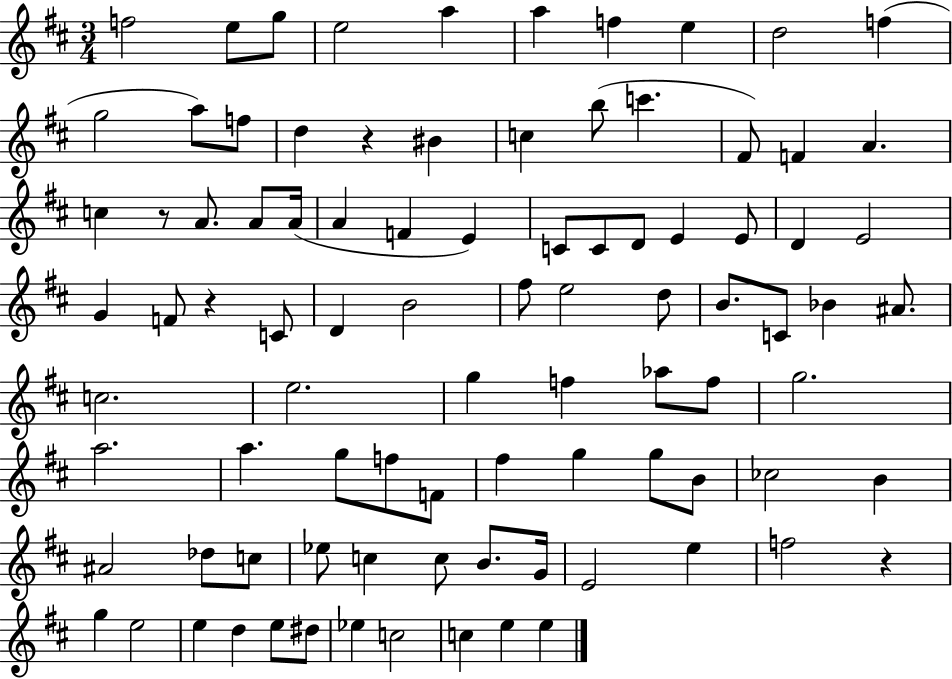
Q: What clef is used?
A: treble